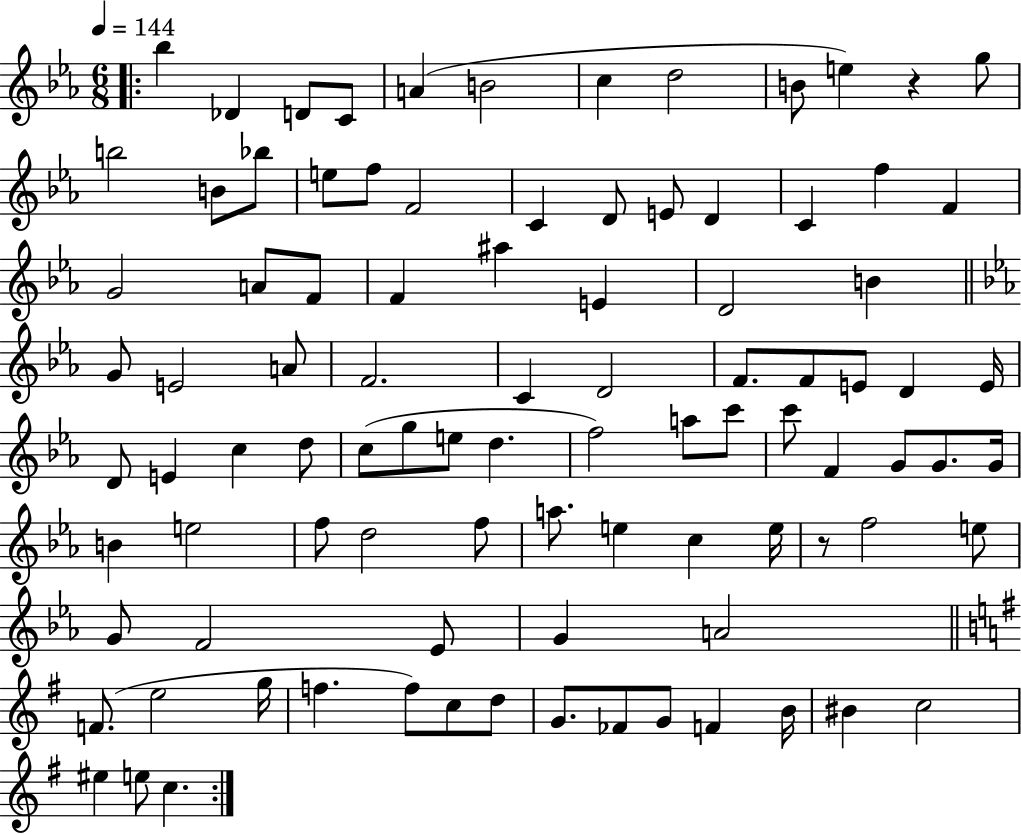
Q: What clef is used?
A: treble